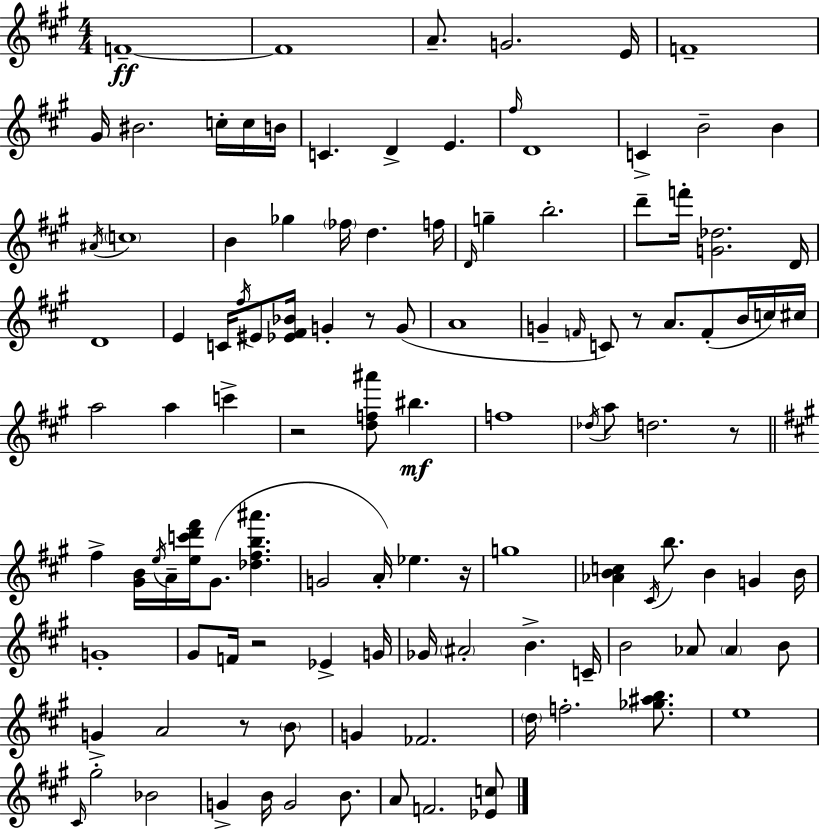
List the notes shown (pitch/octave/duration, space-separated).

F4/w F4/w A4/e. G4/h. E4/s F4/w G#4/s B#4/h. C5/s C5/s B4/s C4/q. D4/q E4/q. {F#5/s} D4/w C4/q B4/h B4/q {A#4/s} C5/w B4/q Gb5/q Fb5/s D5/q. F5/s {D4/s} G5/q B5/h. D6/e F6/s [G4,Db5]/h. D4/s D4/w E4/q C4/s {F#5/s} E#4/e [Eb4,F#4,Bb4]/s G4/q R/e G4/e A4/w G4/q {F4/s} C4/e R/e A4/e. F4/e B4/s C5/s C#5/s A5/h A5/q C6/q R/h [D5,F5,A#6]/e B#5/q. F5/w {Db5/s} A5/e D5/h. R/e F#5/q [G#4,B4]/s {E5/s} A4/s [E5,C6,D6,F#6]/s G#4/e. [Db5,F#5,B5,A#6]/q. G4/h A4/s Eb5/q. R/s G5/w [Ab4,B4,C5]/q {C#4/s} B5/e. B4/q G4/q B4/s G4/w G#4/e F4/s R/h Eb4/q G4/s Gb4/s A#4/h B4/q. C4/s B4/h Ab4/e Ab4/q B4/e G4/q A4/h R/e B4/e G4/q Fb4/h. D5/s F5/h. [Gb5,A#5,B5]/e. E5/w {C#4/s} G#5/h Bb4/h G4/q B4/s G4/h B4/e. A4/e F4/h. [Eb4,C5]/e